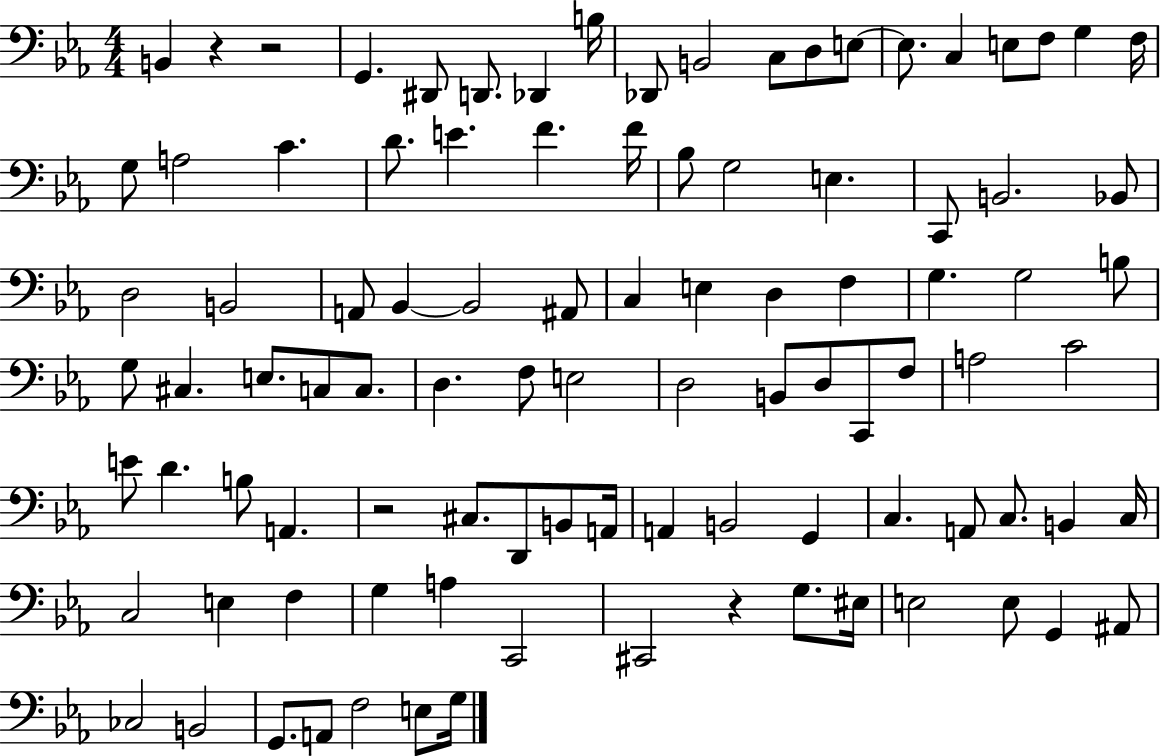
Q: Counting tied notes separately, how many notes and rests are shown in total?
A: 98